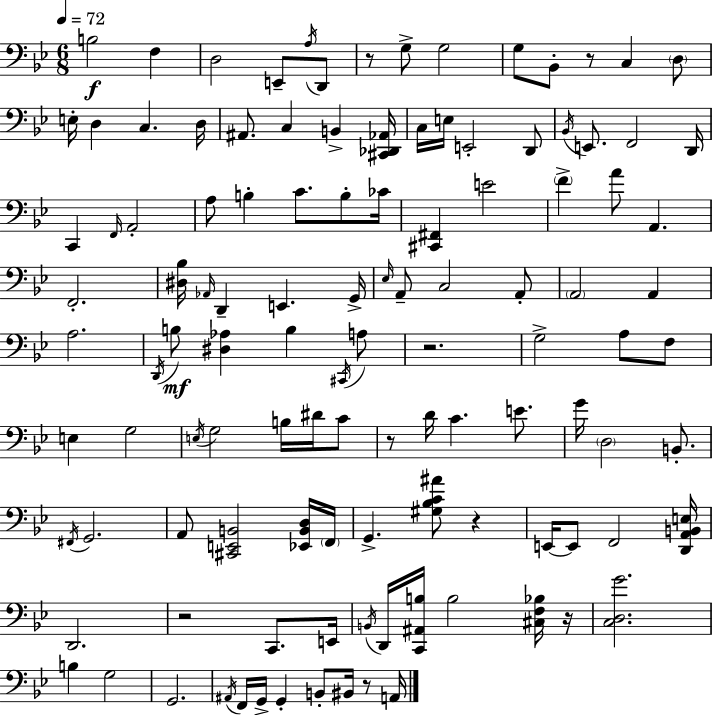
X:1
T:
M:6/8
L:1/8
Q:1/4=72
K:Bb clef=bass
!f!=B,4 F,2 | D,4 !tenuto!=E,, {/A,/2} D,, | z !accent!G, G,4 | G, .B,, z C,2 D, |
.=E,/2 D,2 C,3 D,/2 | ^A,,3/2 C,2 !accent!=B,,2 [^C,,_D,,_A,,]/2 | C,/2 =E,/2 .=E,,4 D,, | {/B,,/2} =E,,3/2 F,,4 D,,/2 |
C,,2 {F,,/2} .A,,4 | A, .=B,2 C3/2 .=B, _C/2 | [^C,,^F,,]2 =E4 | !accent!F2 A A,,3 |
.F,,6 | [^D,B,]/2 {_A,,/2} !tenuto!=D,,2 =E,,3 !accent!G,,/2 | {E,/2} !tenuto!A,, C,4 .A,, | A,,4 A,,2 |
A,6 | {/D,,/2} !mf!=B, [^D,_A,]2 =B,2 {/^C,,/2} =A, | z6 | !accent!G,4 A, F, |
=E,2 G,4 | {/=E,/2} G,4 =B,/2 ^D/2 C | z D/2 C3 =E3/2 | G/2 D,4 .=B,,3/2 |
{/^F,,/2} G,,6 | A,, [^C,,=E,,=B,,]4 [_E,,=B,,D,]/2 F,,/2 | !accent!G,,3 [^G,B,C^A] z2 | =E,,/2- =E,, F,,4 [D,,A,,=B,,=E,]/2 |
D,,6 | z4 C,,3/2 =E,,/2 | {/=B,,/2} D,,/2 [C,,^A,,=B,]/2 =B,4 [^C,F,_B,]/2 z/2 | [C,D,G]6 |
=B,2 G,4 | G,,6 | {/^A,,/2} F,,/2 !accent!G,,/2 .G,,2 .=B,, ^B,,/2 z =A,,/2 |]